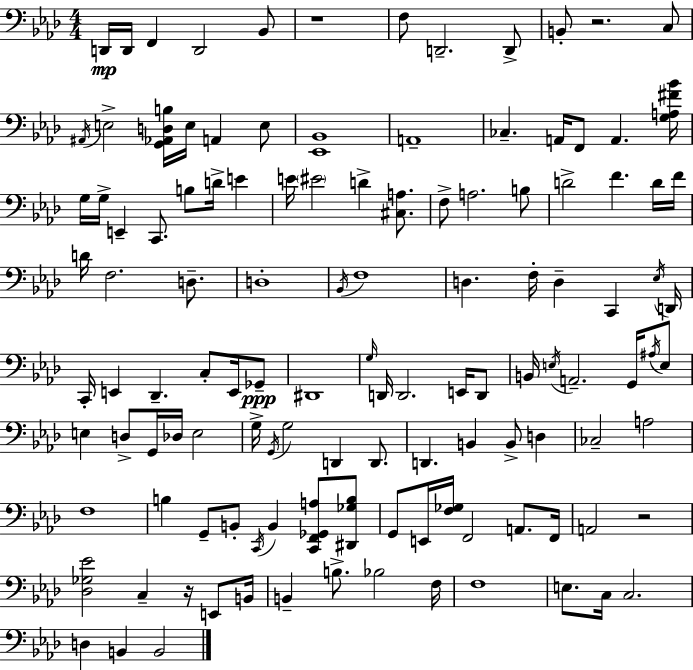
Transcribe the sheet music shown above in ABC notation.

X:1
T:
M:4/4
L:1/8
K:Ab clef=bass
!mp!=D,,/2 =D,,/2 F,,2 =D,,4 B,, | z8 | F, !tenuto!=D,,6 !accent!=D,, | .=B,, z6 C, |
{/^A,,/2} !accent!=E,4 [G,,_A,,=D,=B,]/2 =E,/2 =A,,2 =E, | [E,,B,,]8 | !tenuto!=A,,8 | !tenuto!_C,3 =A,,/2 F,, =A,,3 [G,=A,^FB]/2 |
G,/2 !accent!G,/2 !tenuto!=E,,2 C,,3/2 =B, !accent!=D/2 =E2 | =E/2 ^E4 !accent!=D2 [^C,=A,]3/2 | !accent!F, =A,6 =B, | !accent!=D4 F3 =D/2 F/2 |
=D/2 F,6 !tenuto!=D,3/2 | .=D,8 | {/B,,/2} F,8 | =D,3 .F,/2 !tenuto!=D,2 C,,2 {/E,/2} =D,,/2 |
.C,,/2 =E,,2 !tenuto!D,,3 .C, =E,,/2 !ppp!!tenuto!_G,, | ^D,,8 | {G,/2} =D,,/2 =D,,6 =E,,/2 =D,, | =B,,/2 {/=E,/2} !tenuto!=A,,6 G,,/2 {/^A,/2} =E, |
=E,2 !accent!=D, G,,/2 _D,/2 =E,4 | !accent!G,/2 {/G,,/2} G,4 =D,,2 =D,,3/2 | =D,,3 =B,,2 !accent!=B,, =D,2 | !tenuto!_C,4 =A,4 |
F,8 | =B,2 !tenuto!G,, .=B,, {/C,,/2} =B,,2 [C,,F,,_G,,=A,] [^D,,_G,=B,] | G,, =E,,/2 [F,_G,]/2 F,,4 =A,,3/2 F,,/2 | =A,,4 z4 |
[D,_G,E]4 !tenuto!C,2 z/2 =E,, =B,,/2 | !tenuto!=B,,2 !accent!=B,3/2 _B,4 F,/2 | F,8 | =E,3/2 C,/2 C,6 |
=D,2 =B,,2 =B,,4 |]